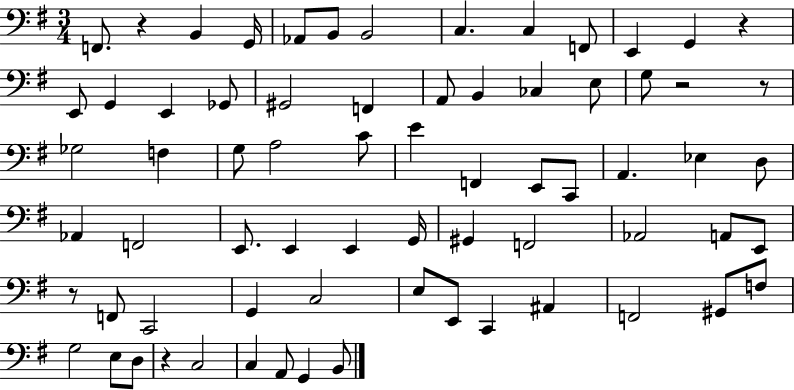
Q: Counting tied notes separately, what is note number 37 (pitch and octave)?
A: E2